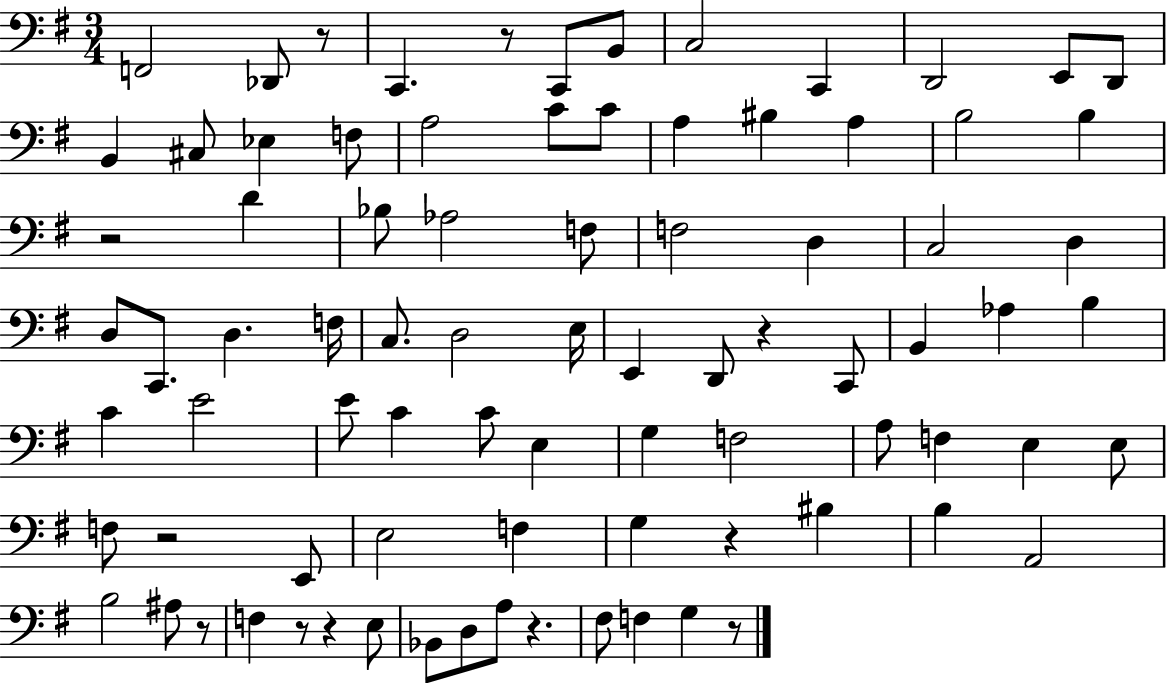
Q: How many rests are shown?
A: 11